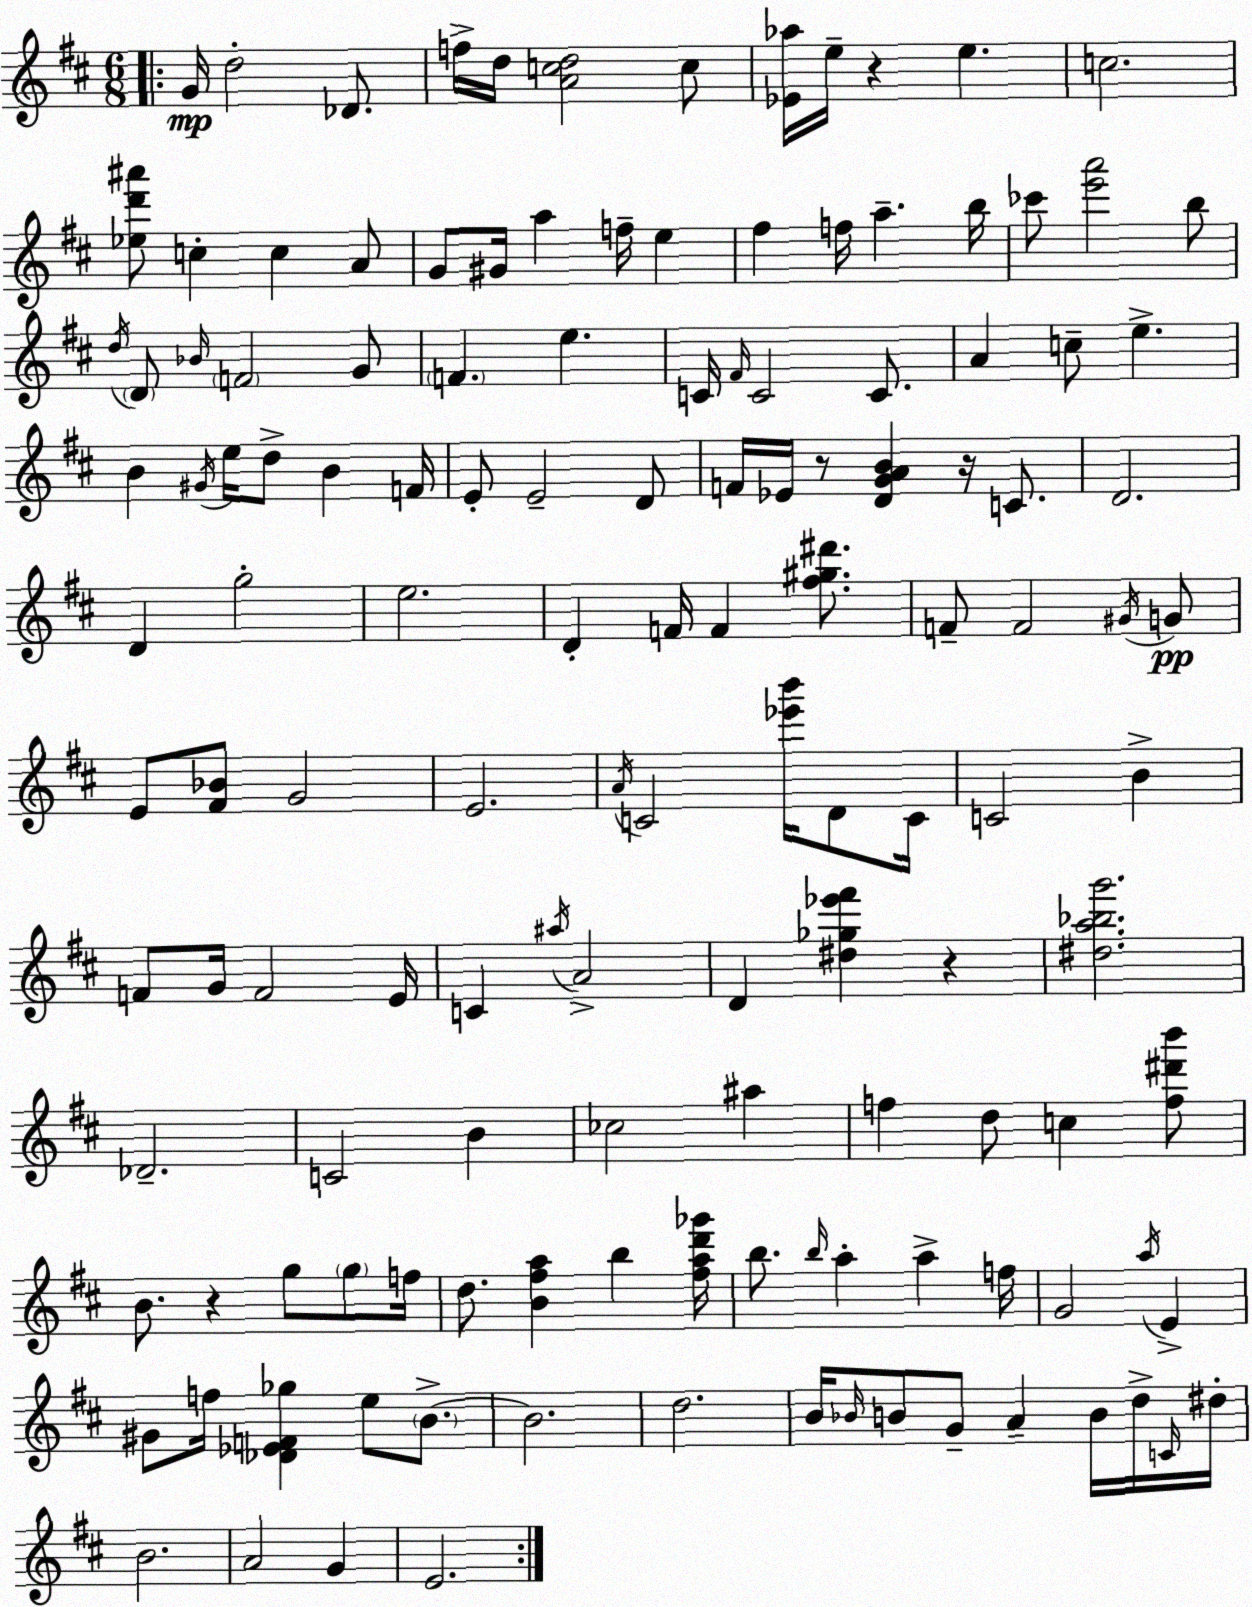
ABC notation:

X:1
T:
M:6/8
L:1/8
K:D
|: !mp!G/2 .d4 _D3/2 | !accent!=f/2 d/2 [A=cd]4 =c | [_E_a]/2 !tenuto!=e/2 z2 =e3 | =c6 |
[_ed'^a'] .=c2 =c2 =A | G ^G/2 a2 !tenuto!=f/2 e2 | f2 =f/2 !tenuto!a3 b/2 | _c' [e'a']4 b |
{/d/2} D {_B/2} =F4 G | =F3 e3 | =C/2 {F/2} =C4 =C3/2 | A2 !tenuto!=c !accent!e3 |
B2 {/^G/2} e/2 !accent!d B2 =F/2 | .E !tenuto!E4 D | =F/2 _E/2 z [DGAB]2 z/2 =C3/2 | D6 |
D2 .g4 | e6 | .D2 =F/2 =F2 [^f^g^d']3/2 | !tenuto!=F =F4 {/^G/2} !pp!=G |
E [F_B] G4 | E6 | {/A/2} =C4 [_e'b']/2 D =C/2 | =C4 !accent!B2 |
=F G/2 =F4 E/2 | =C2 {/^a/2} !accent!=A4 | D2 [^d_g_e'f']2 z2 | [^da_bg']6 |
!tenuto!_D6 | =C4 B2 | _c4 ^a2 | =f2 d =c2 [=f^d'b'] |
B3/2 z2 g g =f/2 | d3/2 [Bfa]2 b2 [fad'_g']/2 | b3/2 {b/2} .a2 !accent!a2 =f/2 | G4 {/a/2} !accent!E2 |
^G =f/2 [_D_E=F_g]2 =e !accent!B3/2- | B6 | d6 | B/2 {_B/2} =B !tenuto!G !tenuto!A2 =B/2 !accent!d/2 {=C/2} .^d/2 |
B6 | A4 G2 | E6 :|